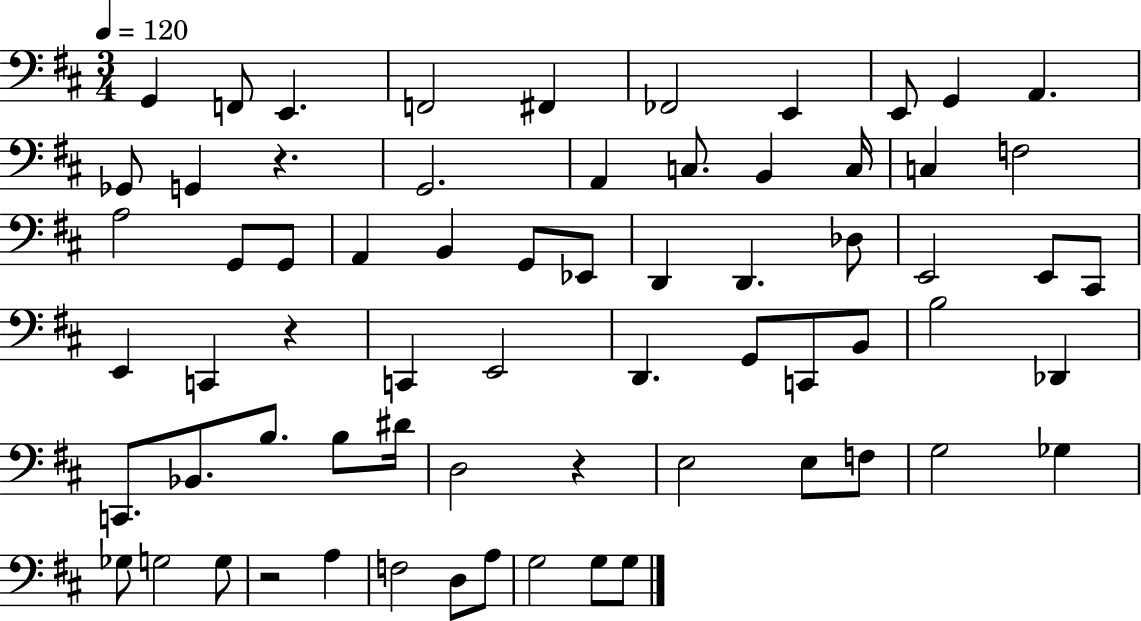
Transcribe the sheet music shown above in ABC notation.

X:1
T:
M:3/4
L:1/8
Q:1/4=120
K:D clef=bass
G,,2 =F,, E,,3 | =F,,4 ^F,,2 | _F,,4 E,,2 | E,, G,,2 A,,3 |
_G,, =G,,2 z3 | G,,6 | A,,2 =C,3/2 B,,2 =C,/2 | =C,2 =F,4 |
A,4 G,, G,, | A,,2 B,,2 G,, _E,, | D,,2 D,,3 _D, | E,,4 E,, C,, |
E,,2 =C,,2 z2 | =C,,2 E,,4 | D,,3 G,, =C,, B,, | B,4 _D,,2 |
=C,,3/2 _B,,3/2 =B,3/2 =B, ^D/2 | D,4 z2 | E,4 E, =F, | G,4 _G,2 |
_G, =G,4 =G, | z4 A,2 | =F,4 D, A, | G,4 G, G, |]